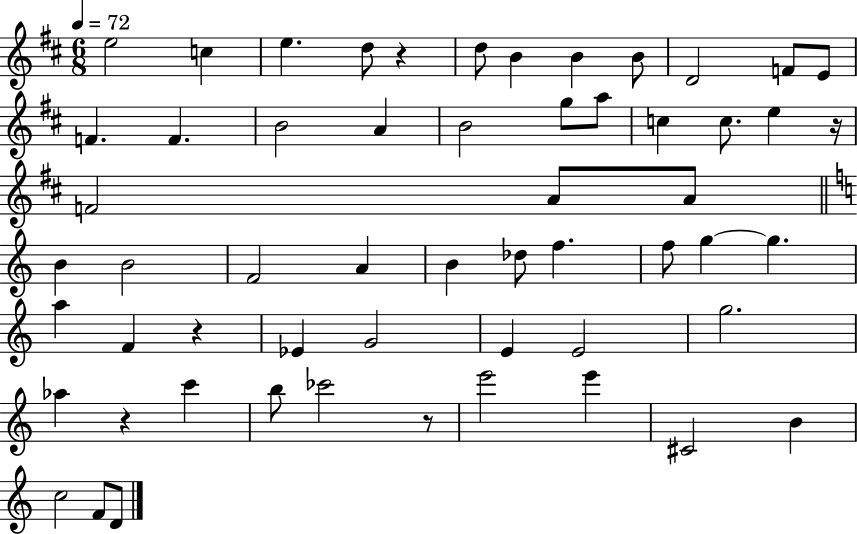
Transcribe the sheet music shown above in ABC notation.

X:1
T:
M:6/8
L:1/8
Q:1/4=72
K:D
e4 =c2 | e3 d z2 | d B2 B2 B | D4 =F E |
=F3 =F3 | B4 A2 | B4 g a | =c2 =c3/2 e2 z/2 |
=F4 A A ||
K:Am
B2 B4 | F4 A2 | B2 _d f3 | f g2- g3 |
a2 F2 z2 | _E2 G4 | E2 E4 | g6 |
_a2 z2 c'2 | b _c'4 z | e'4 e'2 | ^C4 B2 |
c4 F D |]